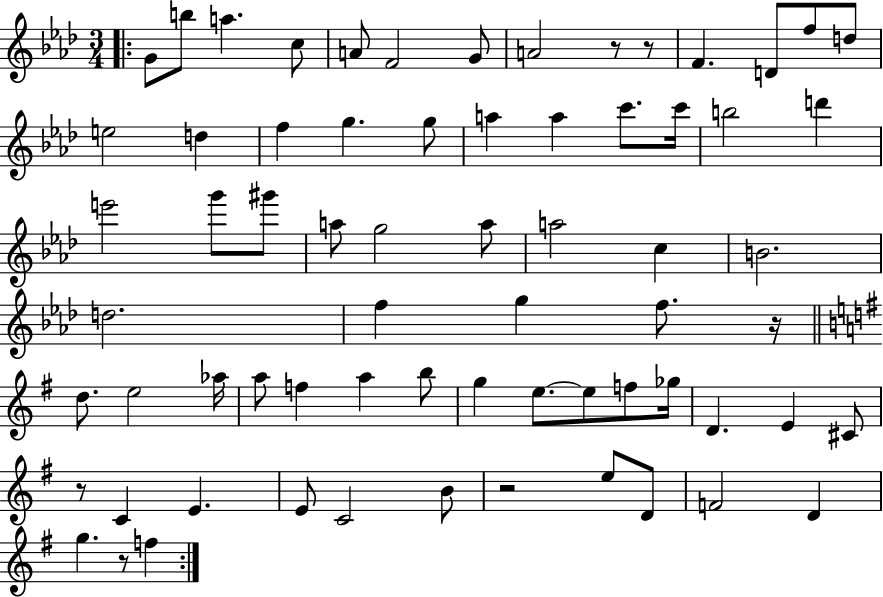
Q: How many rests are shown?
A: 6